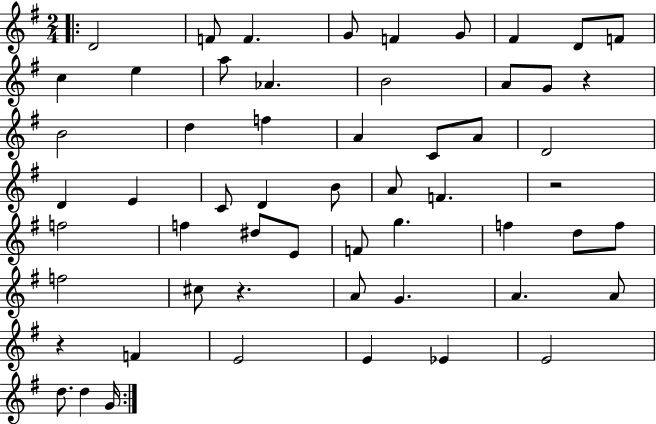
X:1
T:
M:2/4
L:1/8
K:G
|: D4 | =F =F3 | G =F2 G | F2 D =F |
c2 e2 | a _A3 | B4 | A G z2 |
B4 | d2 =f2 | A2 C A | D4 |
D2 E2 | C D2 B | A =F3 | z4 |
=f4 | =f2 ^d E | =F g3 | =f2 d =f |
=f4 | ^c z3 | A G3 | A3 A |
z2 =F2 | E4 | E2 _E2 | E4 |
d3/2 d2 G/2 :|